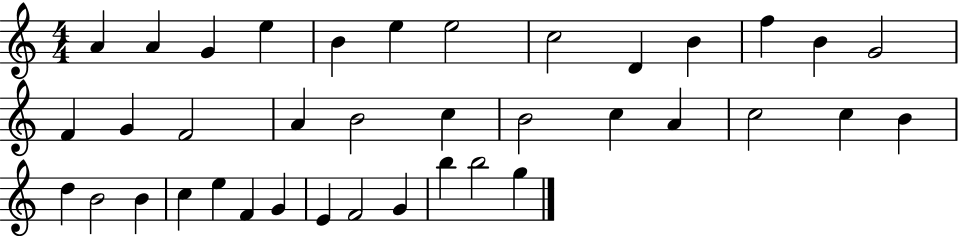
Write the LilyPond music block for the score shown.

{
  \clef treble
  \numericTimeSignature
  \time 4/4
  \key c \major
  a'4 a'4 g'4 e''4 | b'4 e''4 e''2 | c''2 d'4 b'4 | f''4 b'4 g'2 | \break f'4 g'4 f'2 | a'4 b'2 c''4 | b'2 c''4 a'4 | c''2 c''4 b'4 | \break d''4 b'2 b'4 | c''4 e''4 f'4 g'4 | e'4 f'2 g'4 | b''4 b''2 g''4 | \break \bar "|."
}